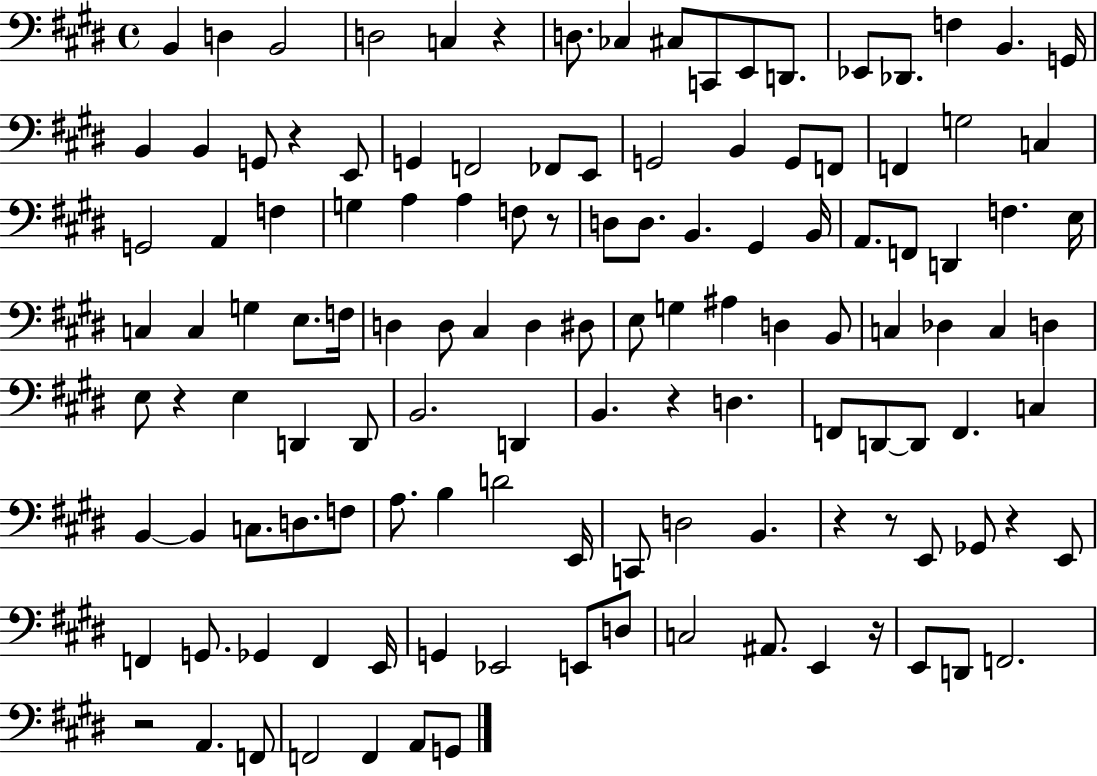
B2/q D3/q B2/h D3/h C3/q R/q D3/e. Cb3/q C#3/e C2/e E2/e D2/e. Eb2/e Db2/e. F3/q B2/q. G2/s B2/q B2/q G2/e R/q E2/e G2/q F2/h Fb2/e E2/e G2/h B2/q G2/e F2/e F2/q G3/h C3/q G2/h A2/q F3/q G3/q A3/q A3/q F3/e R/e D3/e D3/e. B2/q. G#2/q B2/s A2/e. F2/e D2/q F3/q. E3/s C3/q C3/q G3/q E3/e. F3/s D3/q D3/e C#3/q D3/q D#3/e E3/e G3/q A#3/q D3/q B2/e C3/q Db3/q C3/q D3/q E3/e R/q E3/q D2/q D2/e B2/h. D2/q B2/q. R/q D3/q. F2/e D2/e D2/e F2/q. C3/q B2/q B2/q C3/e. D3/e. F3/e A3/e. B3/q D4/h E2/s C2/e D3/h B2/q. R/q R/e E2/e Gb2/e R/q E2/e F2/q G2/e. Gb2/q F2/q E2/s G2/q Eb2/h E2/e D3/e C3/h A#2/e. E2/q R/s E2/e D2/e F2/h. R/h A2/q. F2/e F2/h F2/q A2/e G2/e